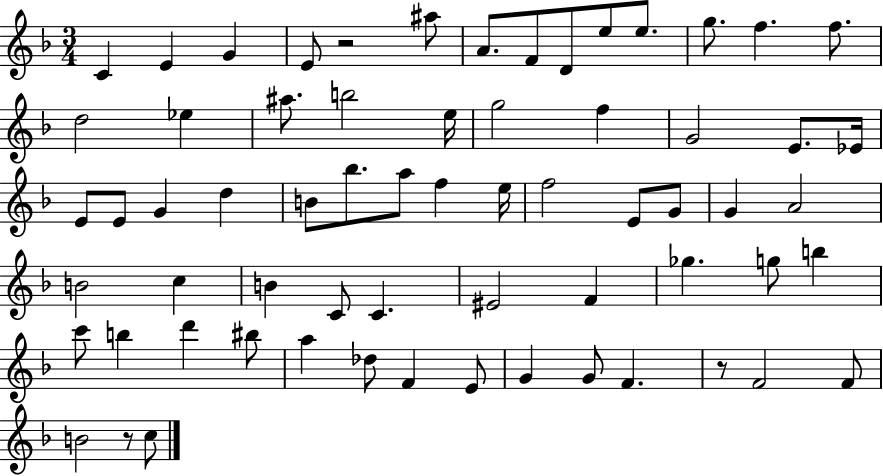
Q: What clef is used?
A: treble